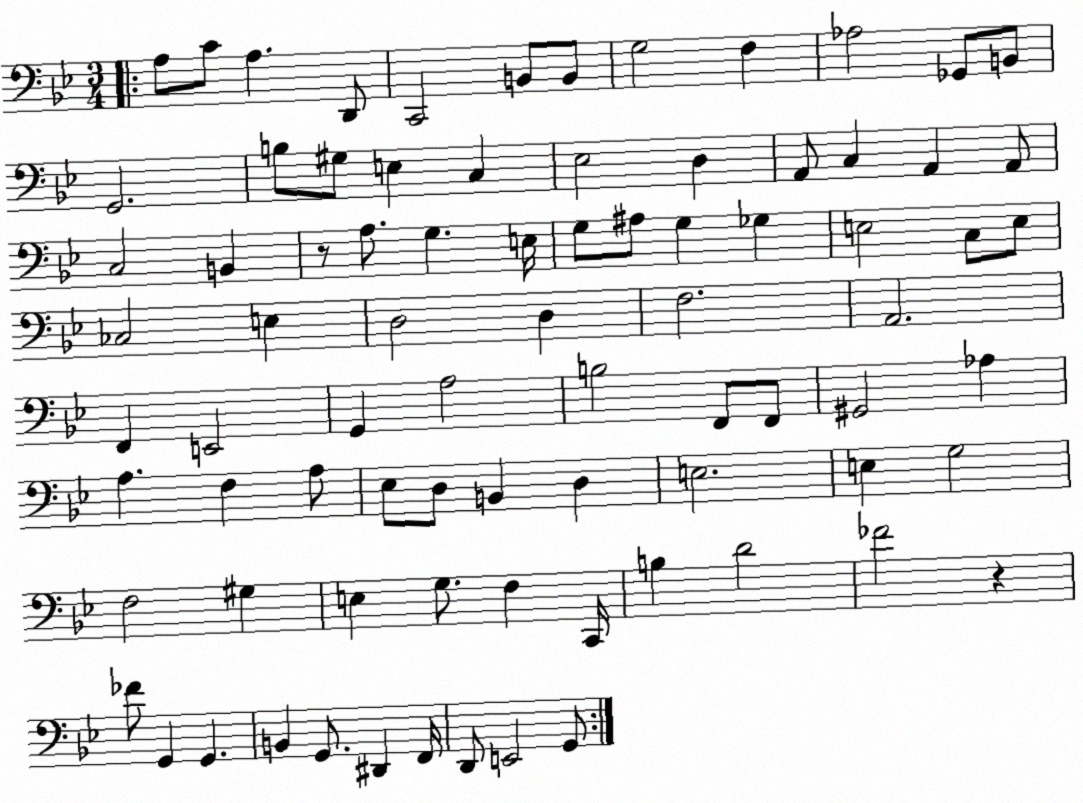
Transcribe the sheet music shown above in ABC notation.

X:1
T:
M:3/4
L:1/8
K:Bb clef=bass
|: A, C A,3 D,, | C,,4 =B,, =B,, | G,4 F,2 | _A,4 _G,, =B,, |
G,,6 | =B, ^G, =E,2 C,2 | E,4 D,2 | A,, C,2 A,,2 A,, |
C,4 =B,,2 | z A,3/2 G,3 =E,/2 | G, ^A, G,2 _G,2 | =E,4 C, =E, |
_C,4 =E,2 | D,4 D,2 | F,6 | A,,6 |
F,,2 =E,,4 | G,,2 A,4 | =B,4 F,, F,, | ^G,,4 _A,2 |
A,3 F,2 A, | E, D, =B,,2 D,2 | =E,6 | =E,2 G,4 |
F,4 ^G,2 | =E,2 G,3/2 F,2 C,,/2 | =B,2 D4 | _F4 z2 |
_F G,,2 G,,3 | =B,,2 G,,3/2 ^D,,2 F,,/2 | D,, =E,,4 G,, :|